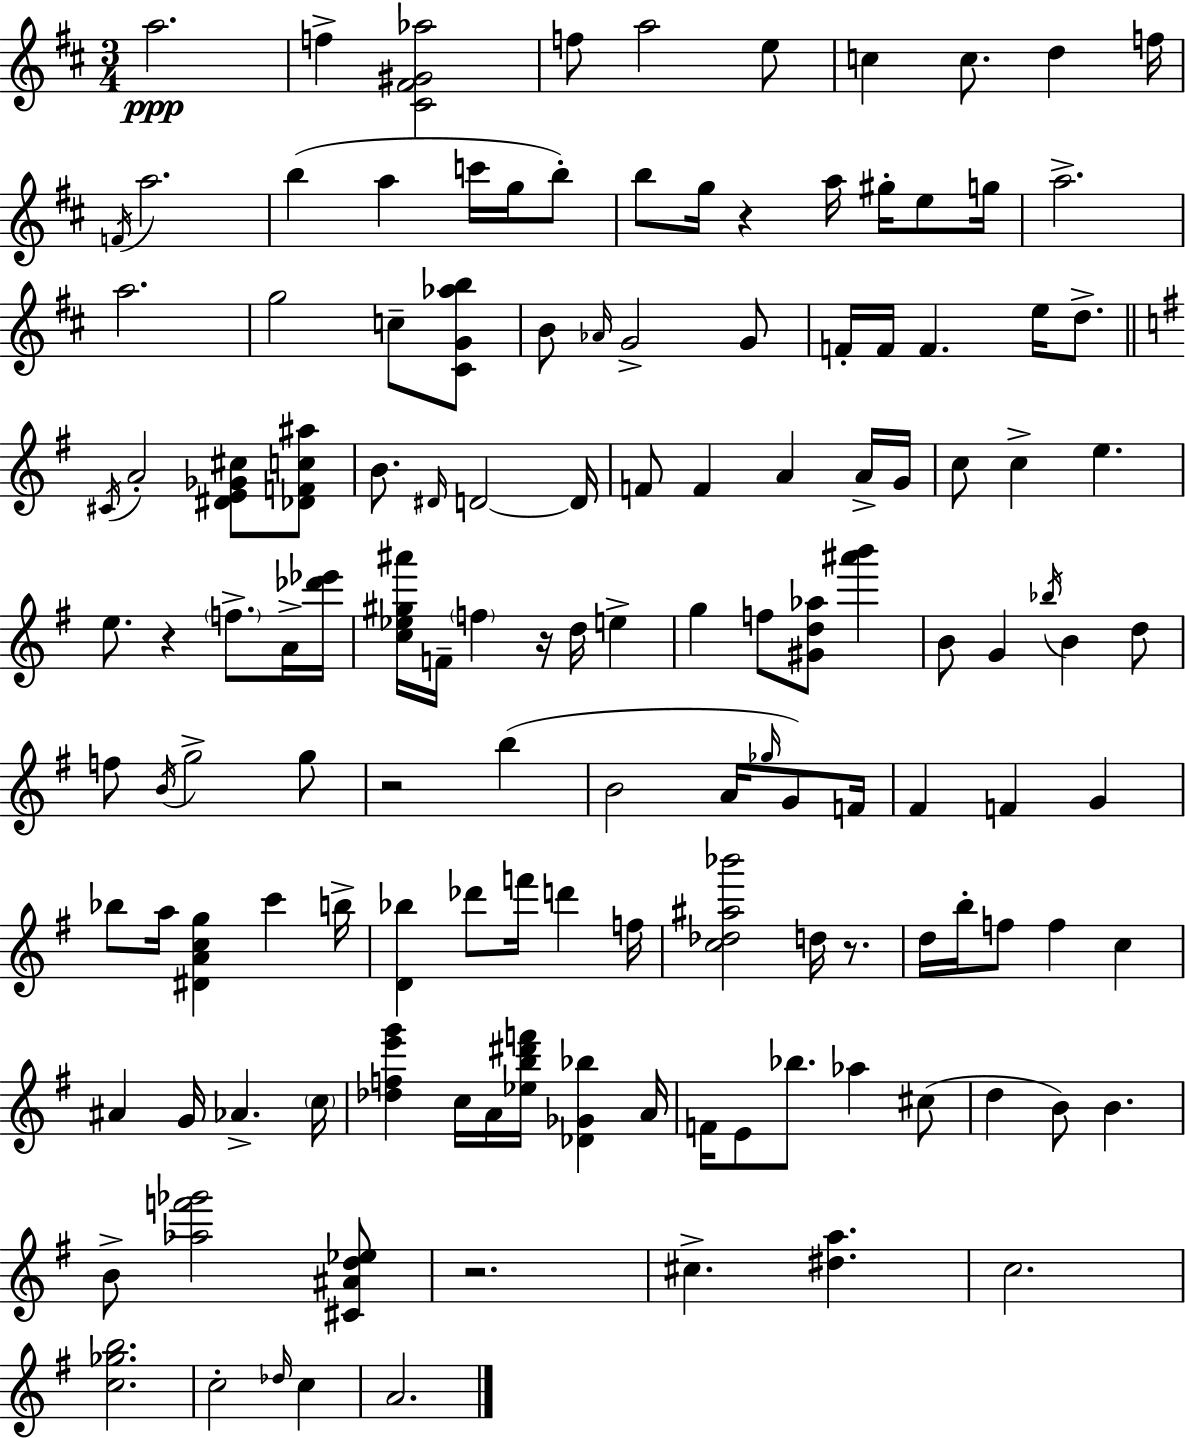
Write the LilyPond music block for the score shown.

{
  \clef treble
  \numericTimeSignature
  \time 3/4
  \key d \major
  a''2.\ppp | f''4-> <cis' fis' gis' aes''>2 | f''8 a''2 e''8 | c''4 c''8. d''4 f''16 | \break \acciaccatura { f'16 } a''2. | b''4( a''4 c'''16 g''16 b''8-.) | b''8 g''16 r4 a''16 gis''16-. e''8 g''16 | a''2.-> | \break a''2. | g''2 c''8-- <cis' g' aes'' b''>8 | b'8 \grace { aes'16 } g'2-> g'8 | f'16-. f'16 f'4. e''16 d''8.-> | \break \bar "||" \break \key e \minor \acciaccatura { cis'16 } a'2-. <dis' e' ges' cis''>8 <des' f' c'' ais''>8 | b'8. \grace { dis'16 } d'2~ d'16 | f'8 f'4 a'4 a'16-> g'16 | c''8 c''4-> e''4. | \break e''8. r4 \parenthesize f''8.-> a'16-> <des''' ees'''>16 | <c'' ees'' gis'' ais'''>16 f'16-- \parenthesize f''4 r16 d''16 e''4-> | g''4 f''8 <gis' d'' aes''>8 <ais''' b'''>4 | b'8 g'4 \acciaccatura { bes''16 } b'4 d''8 | \break f''8 \acciaccatura { b'16 } g''2-> g''8 | r2 b''4( | b'2 a'16 \grace { ges''16 }) g'8 f'16 | fis'4 f'4 g'4 | \break bes''8 a''16 <dis' a' c'' g''>4 c'''4 b''16-> | <d' bes''>4 des'''8 f'''16 d'''4 f''16 | <c'' des'' ais'' bes'''>2 d''16 r8. | d''16 b''16-. f''8 f''4 c''4 | \break ais'4 g'16 aes'4.-> \parenthesize c''16 | <des'' f'' e''' g'''>4 c''16 a'16 <ees'' b'' dis''' f'''>16 <des' ges' bes''>4 a'16 | f'16 e'8 bes''8. aes''4 cis''8( | d''4 b'8) b'4. | \break b'8-> <aes'' f''' ges'''>2 <cis' ais' d'' ees''>8 | r2. | cis''4.-> <dis'' a''>4. | c''2. | \break <c'' ges'' b''>2. | c''2-. \grace { des''16 } c''4 | a'2. | \bar "|."
}